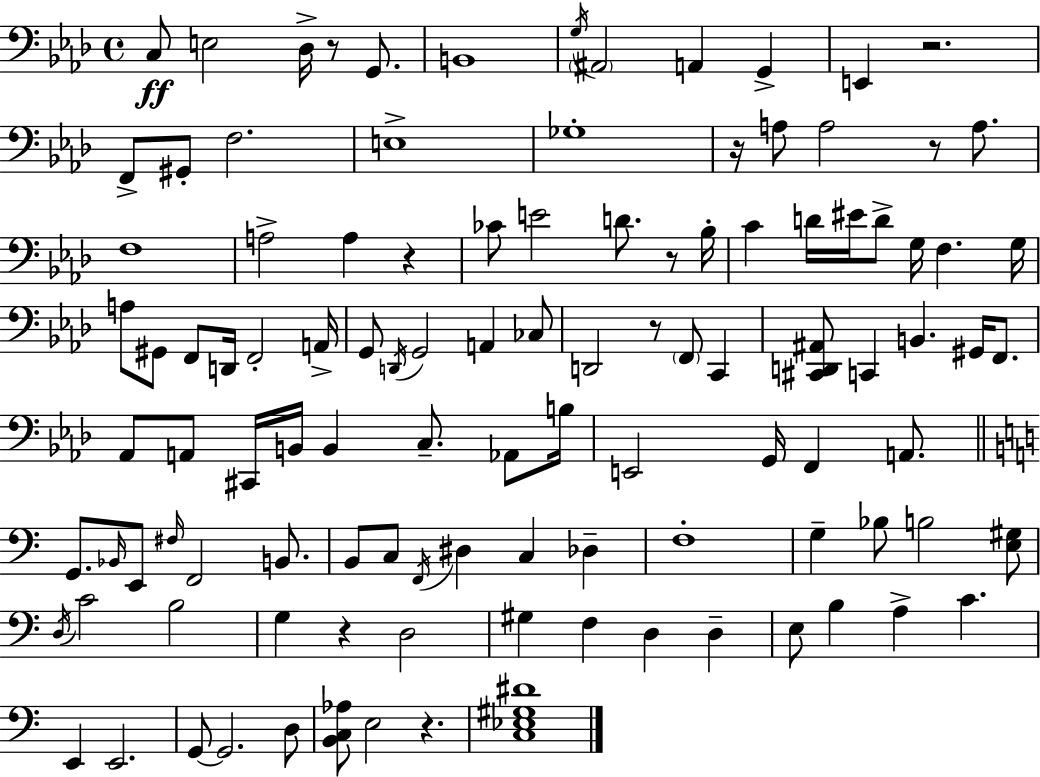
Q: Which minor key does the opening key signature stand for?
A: F minor